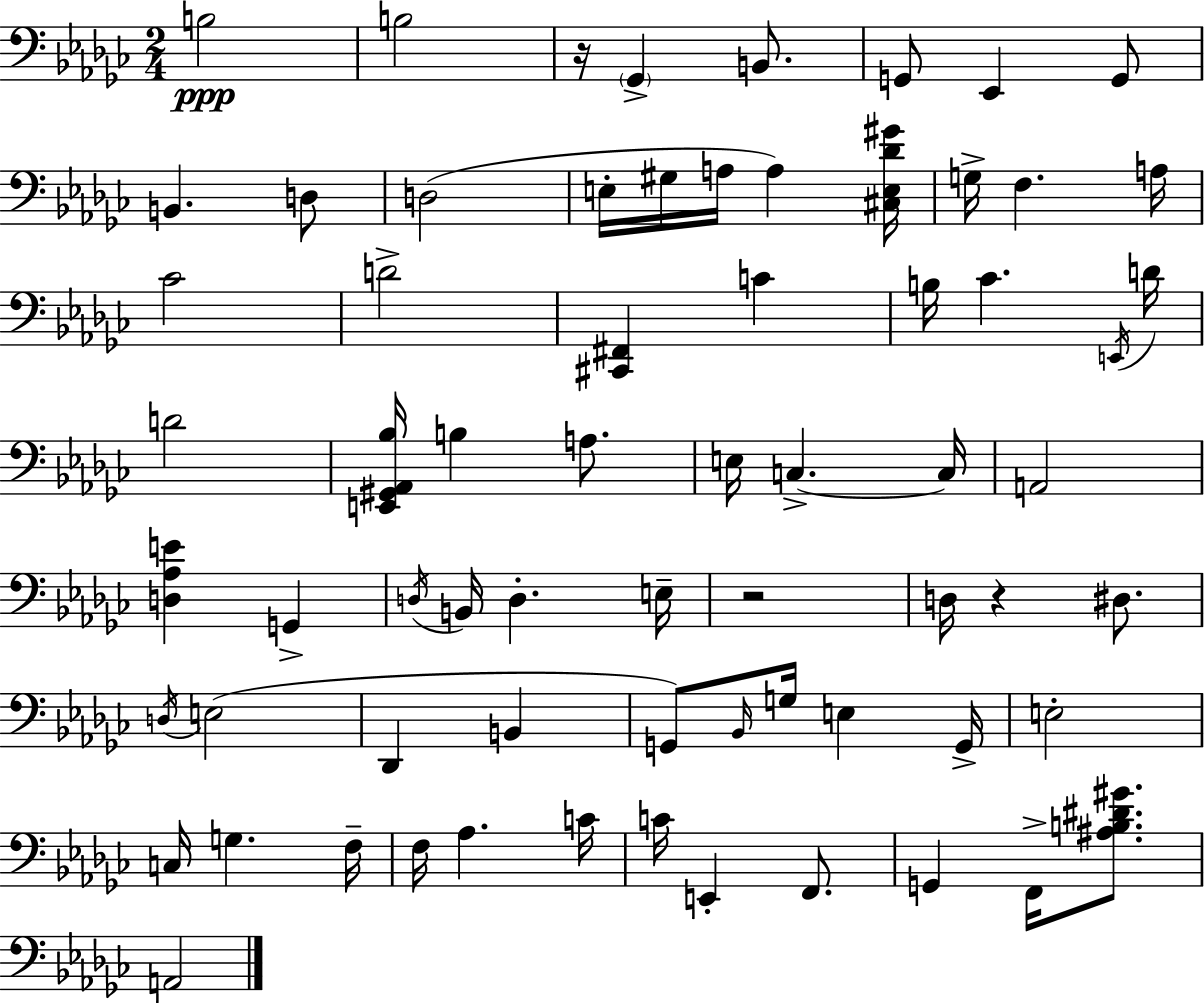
B3/h B3/h R/s Gb2/q B2/e. G2/e Eb2/q G2/e B2/q. D3/e D3/h E3/s G#3/s A3/s A3/q [C#3,E3,Db4,G#4]/s G3/s F3/q. A3/s Cb4/h D4/h [C#2,F#2]/q C4/q B3/s Cb4/q. {E2/s} D4/s D4/h [E2,G#2,Ab2,Bb3]/s B3/q A3/e. E3/s C3/q. C3/s A2/h [D3,Ab3,E4]/q G2/q {D3/s} B2/s D3/q. E3/s R/h D3/s R/q D#3/e. {D3/s} E3/h Db2/q B2/q G2/e {Bb2/s} G3/s E3/q G2/s E3/h C3/s G3/q. F3/s F3/s Ab3/q. C4/s C4/s E2/q F2/e. G2/q F2/s [A#3,B3,D#4,G#4]/e. A2/h